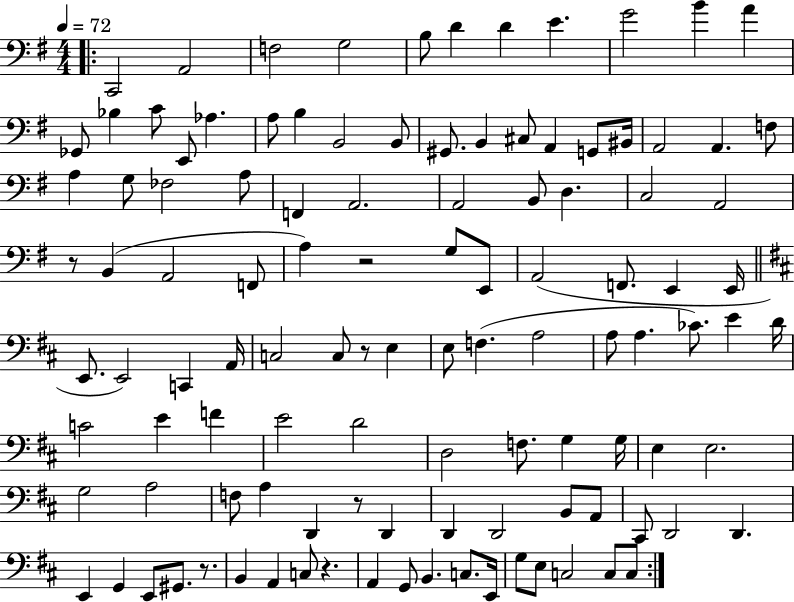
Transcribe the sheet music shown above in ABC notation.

X:1
T:
M:4/4
L:1/8
Q:1/4=72
K:G clef=bass
|: C,,4 A,,4 | =F,4 G,4 | B, D2 D2 E3 | G4 B2 A2 |
_G,, _B,2 C E,, _A,3 | A, B,2 B,,4 B,, | ^G,,3/2 B,,2 ^C, A,,2 =G,, ^B,,/2 | A,,4 A,,3 =F, |
A,2 G, _F,4 A, | =F,,2 A,,6 | A,,4 B,, D,3 | C,4 A,,4 |
z (B,,2 A,,4 =F,, | A,2) z4 G, E,, | (A,,4 =F,,3/2 E,,2 E,,/2 ||
K:D clef=bass
E,,3/2 E,,4) =C,,2 A,,/2 | =C,4 =C, z E,2 | E, (=F,3 A,4 | A, A,3 _C3/2) E2 D/2 |
=C4 E2 =F2 | E4 D4 | D,4 =F,3/2 G,2 G,/2 | E,2 E,6 |
G,4 A,4 | =F, A,2 D,,2 z D,,2 | D,,2 D,,4 B,, A,, | C,, D,,4 D,,3 |
E,,2 G,,2 E,, ^G,,3/2 z3/2 | B,,2 A,,2 =C, z3 | A,,2 G,, B,,3 =C,3/2 E,,/2 | G, E, =C,4 =C, =C, :|